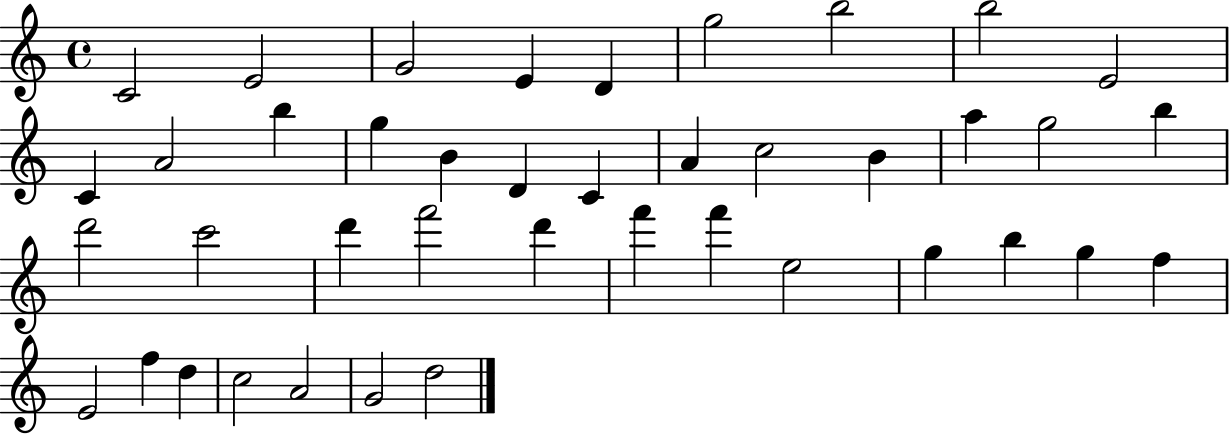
C4/h E4/h G4/h E4/q D4/q G5/h B5/h B5/h E4/h C4/q A4/h B5/q G5/q B4/q D4/q C4/q A4/q C5/h B4/q A5/q G5/h B5/q D6/h C6/h D6/q F6/h D6/q F6/q F6/q E5/h G5/q B5/q G5/q F5/q E4/h F5/q D5/q C5/h A4/h G4/h D5/h